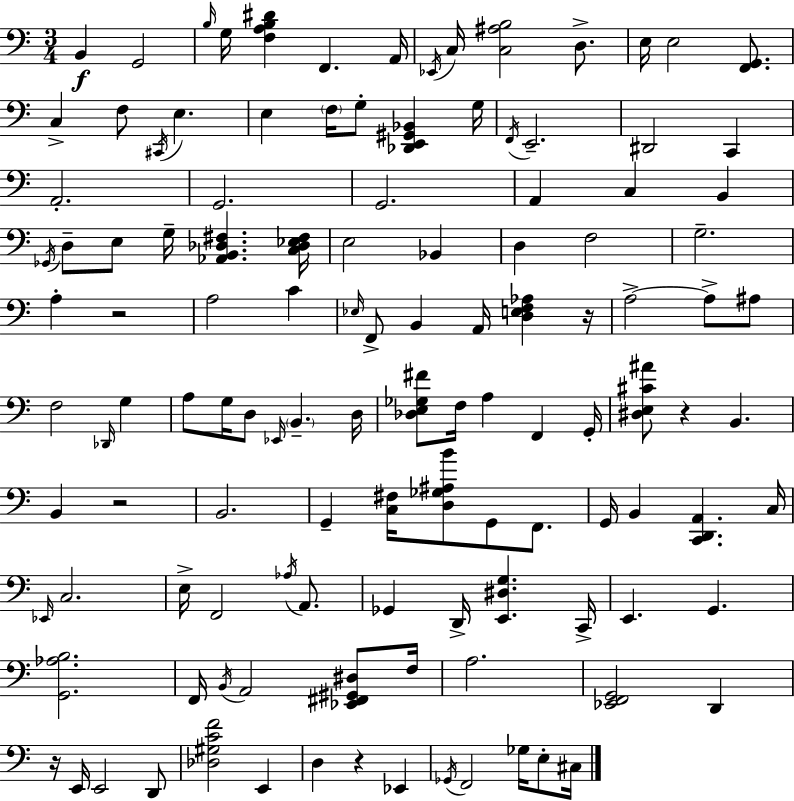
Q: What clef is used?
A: bass